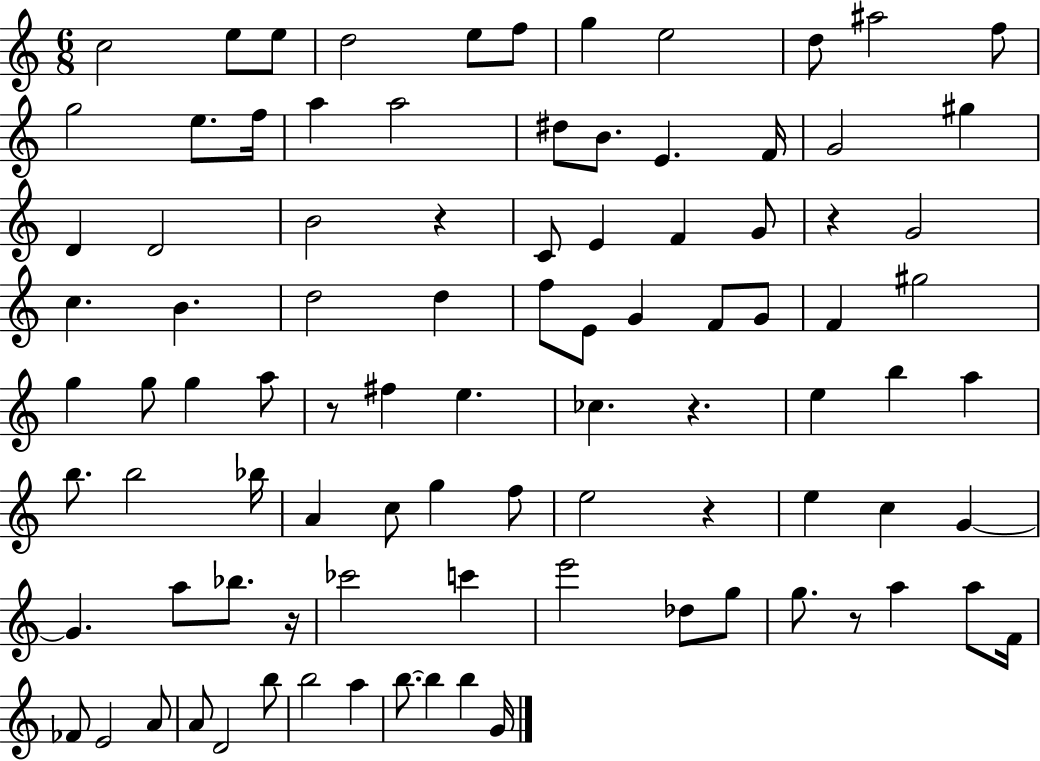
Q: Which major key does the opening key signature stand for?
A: C major